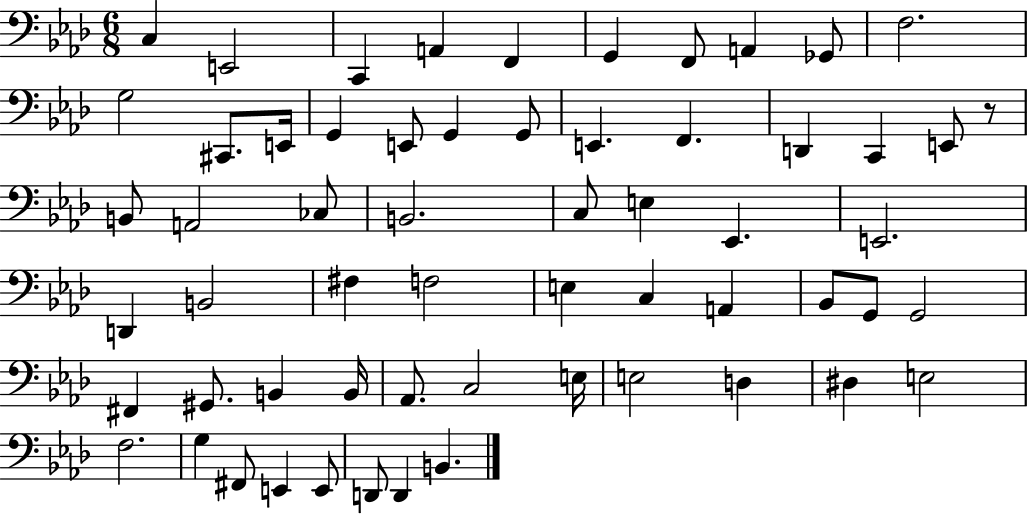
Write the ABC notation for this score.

X:1
T:
M:6/8
L:1/8
K:Ab clef=bass
C,2 =E,,4 | C,,2 =A,,2 F,,2 | G,,2 F,, =A,,2 _G,, | F,6 |
G,4 ^C,,3/2 =E,,/2 | G,,2 =E,, G,,2 G,, | =E,,3 F,,3 | =D,,2 C,,2 =E,, z |
=B,, =A,,4 _C, | =B,,6 | C, =E,2 _E,,3 | =E,,6 |
=D,,2 =B,,4 | ^F,2 =F,4 | =E,2 C,2 =A,,2 | B,, G,, G,,4 |
^F,,2 ^G,,3/2 =B,,2 =B,,/2 | A,,3/2 C,4 =E,/2 | =E,4 =D,2 | ^D,2 =E,4 |
F,6 | G,2 ^F,, =E,,2 =E,, | =D,, =D,,2 =B,,3 |]